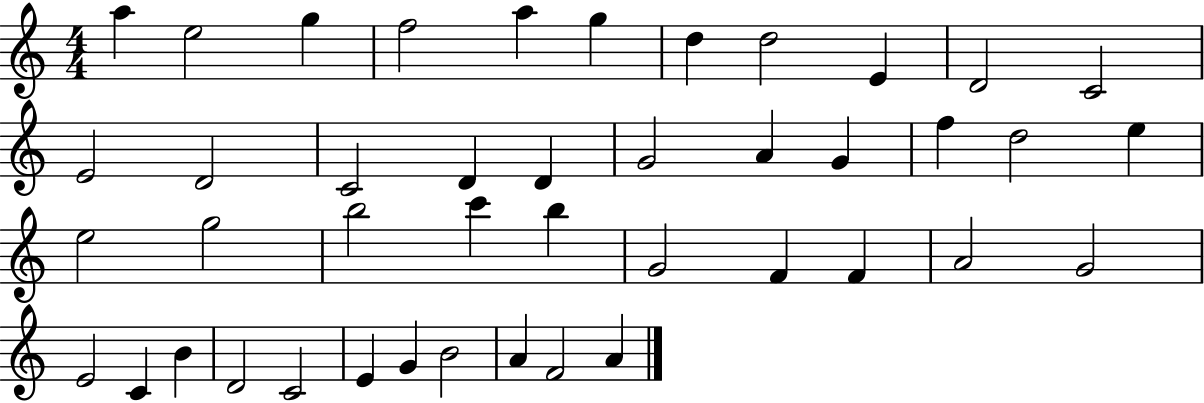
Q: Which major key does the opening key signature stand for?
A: C major